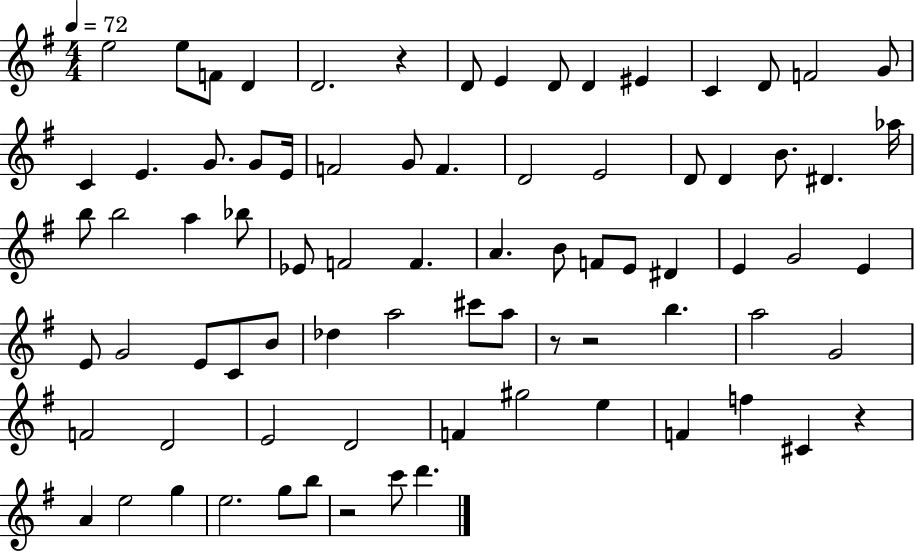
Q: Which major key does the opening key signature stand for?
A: G major